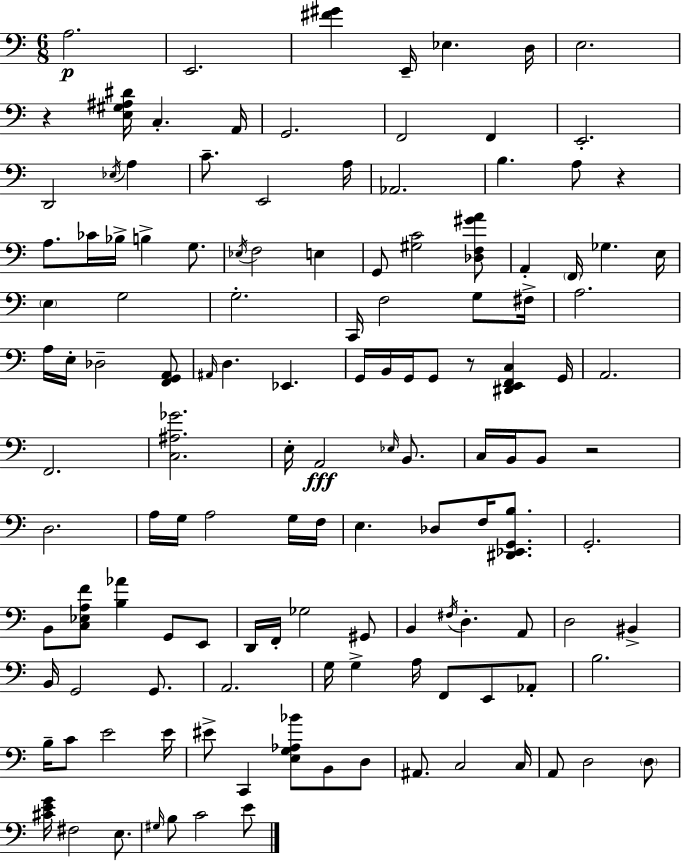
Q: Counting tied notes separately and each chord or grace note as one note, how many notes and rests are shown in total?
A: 132